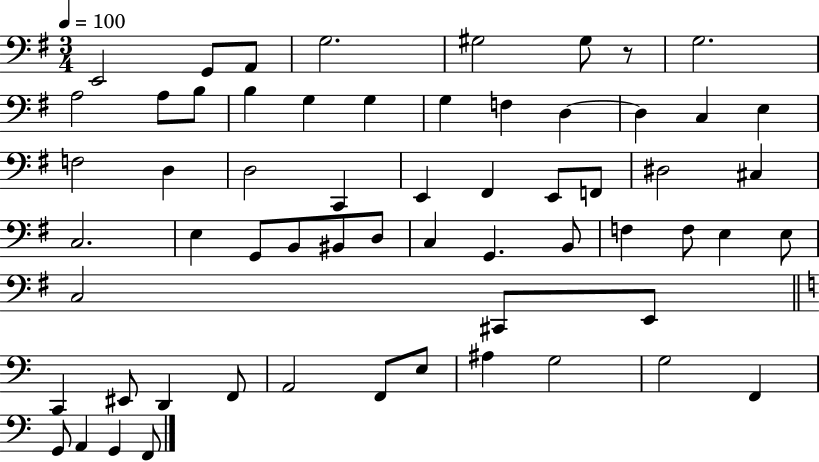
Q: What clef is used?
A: bass